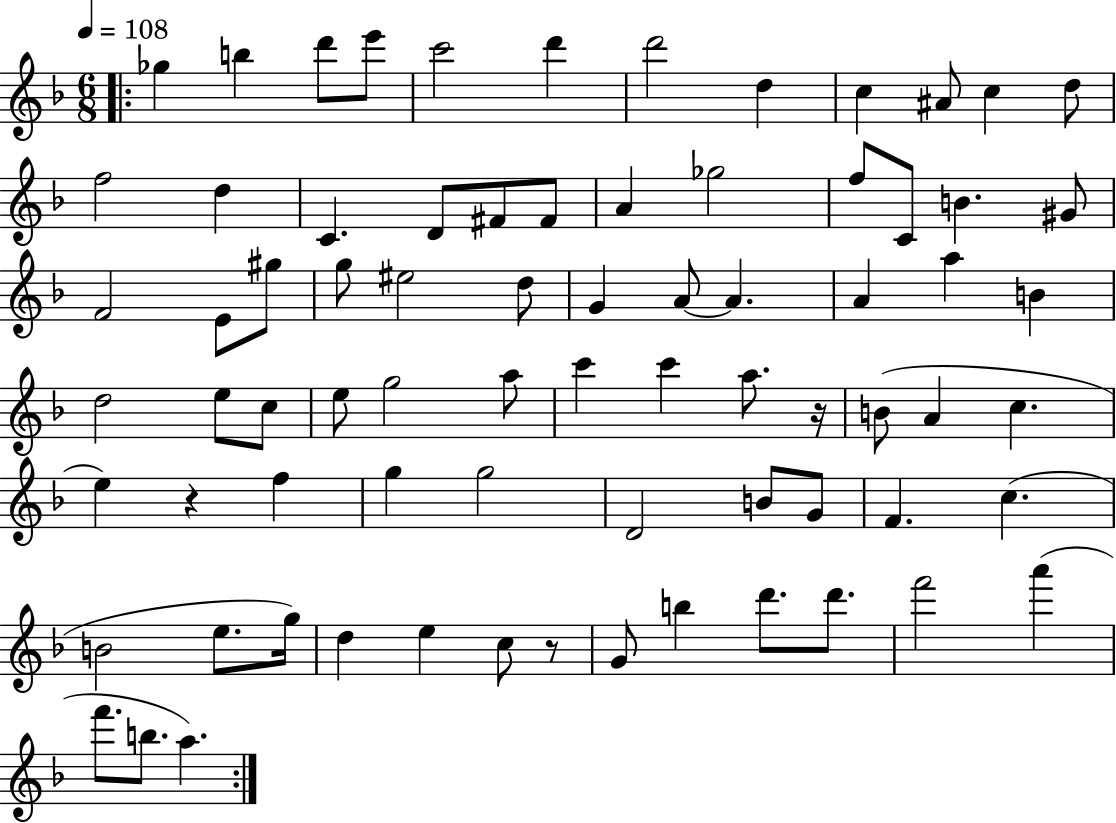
Gb5/q B5/q D6/e E6/e C6/h D6/q D6/h D5/q C5/q A#4/e C5/q D5/e F5/h D5/q C4/q. D4/e F#4/e F#4/e A4/q Gb5/h F5/e C4/e B4/q. G#4/e F4/h E4/e G#5/e G5/e E#5/h D5/e G4/q A4/e A4/q. A4/q A5/q B4/q D5/h E5/e C5/e E5/e G5/h A5/e C6/q C6/q A5/e. R/s B4/e A4/q C5/q. E5/q R/q F5/q G5/q G5/h D4/h B4/e G4/e F4/q. C5/q. B4/h E5/e. G5/s D5/q E5/q C5/e R/e G4/e B5/q D6/e. D6/e. F6/h A6/q F6/e. B5/e. A5/q.